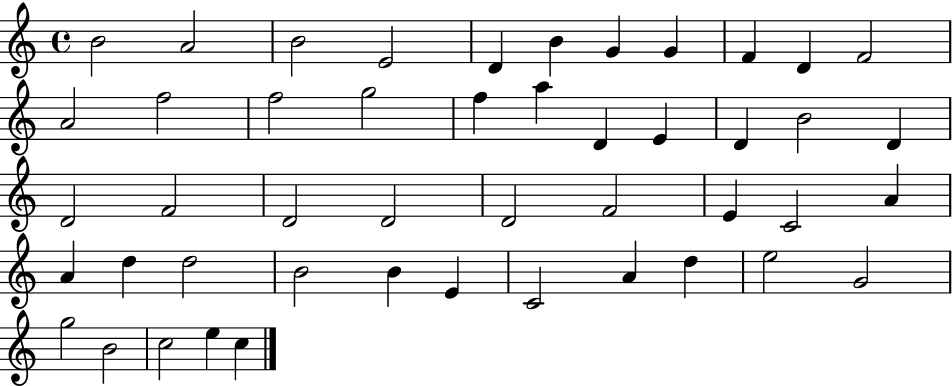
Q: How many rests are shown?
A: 0